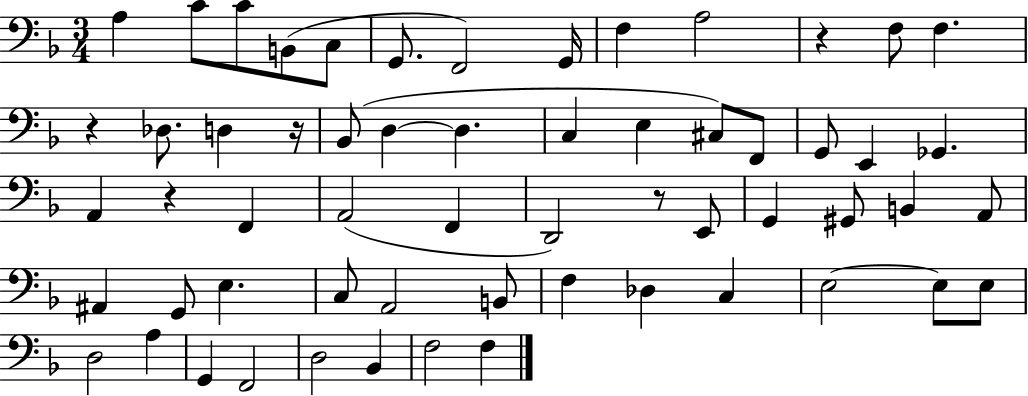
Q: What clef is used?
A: bass